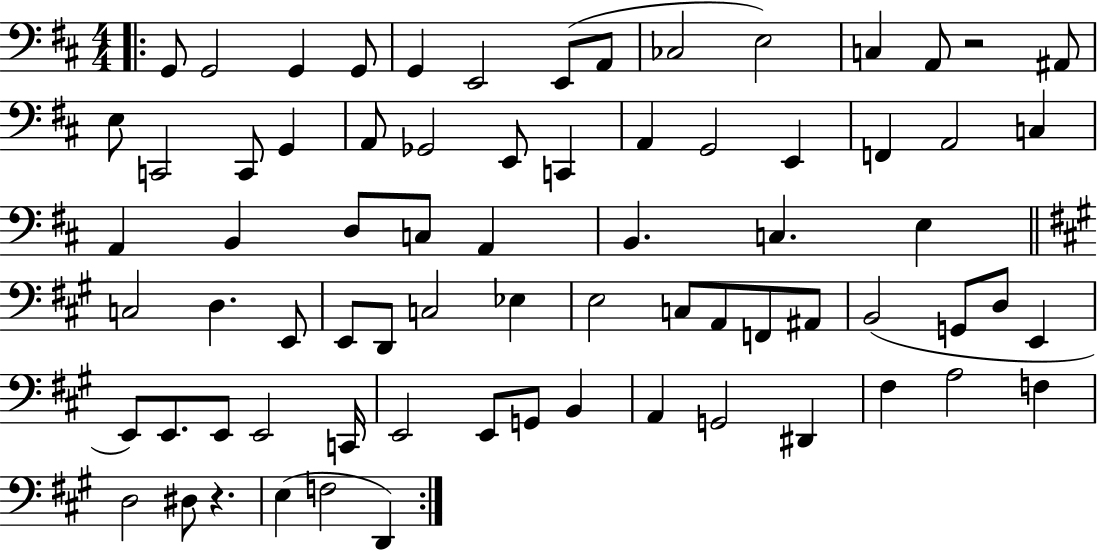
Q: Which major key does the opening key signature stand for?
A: D major